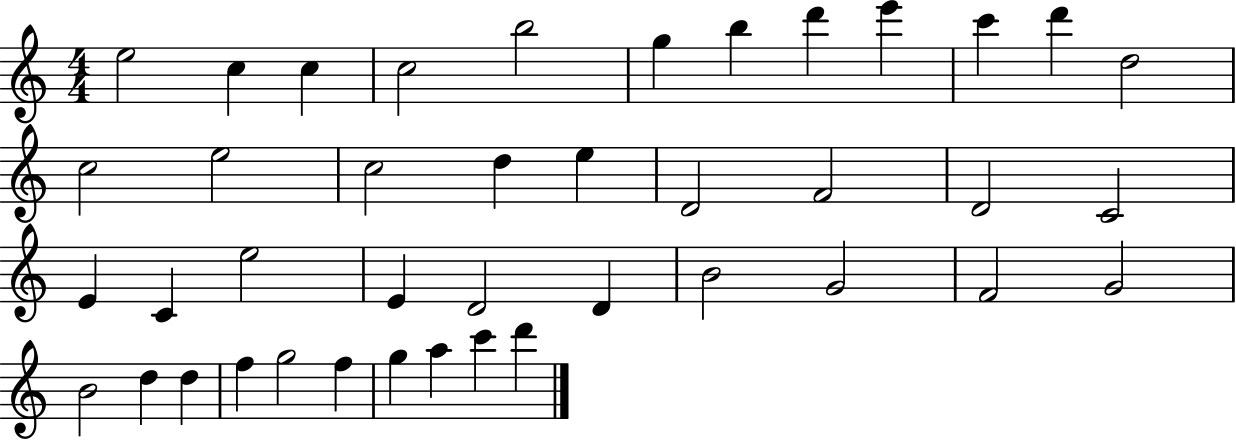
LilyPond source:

{
  \clef treble
  \numericTimeSignature
  \time 4/4
  \key c \major
  e''2 c''4 c''4 | c''2 b''2 | g''4 b''4 d'''4 e'''4 | c'''4 d'''4 d''2 | \break c''2 e''2 | c''2 d''4 e''4 | d'2 f'2 | d'2 c'2 | \break e'4 c'4 e''2 | e'4 d'2 d'4 | b'2 g'2 | f'2 g'2 | \break b'2 d''4 d''4 | f''4 g''2 f''4 | g''4 a''4 c'''4 d'''4 | \bar "|."
}